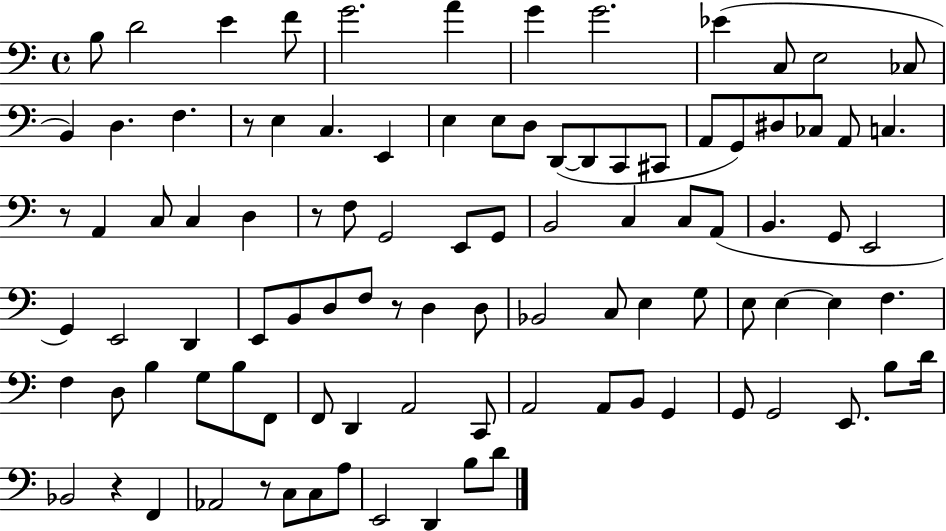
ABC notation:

X:1
T:
M:C
L:1/8
K:C clef=bass
B, D4 E2 F | G6 A2 | G2 G6 | (_E2 C, =E,4 _C, |
B,,2) D,3 F,3 | z E,2 C,3 E,,2 | E,2 E, D, (D,,- D,, C,, ^C,, | A,, G,,) ^D, _C, A,, =C,3 |
z A,,2 C, C,2 D,2 | z F, G,,4 E,, G,, | B,,4 C,2 C, (A,, | B,,3 G,, E,,4 |
G,,2) E,,4 D,,2 | E,, B,, D, F, z D,2 D, | _B,,4 C, E,2 G, | E, E,2- E,2 F,3 |
F,2 D, B,2 G, B, F,, | F,, D,,2 A,,4 C,, | A,,4 A,, B,, G,,2 | G,, G,,4 E,,3/2 B, D/2 |
_B,,4 z2 F,,2 | _A,,4 z C, C, =A, | E,,4 D,,2 B, D |]